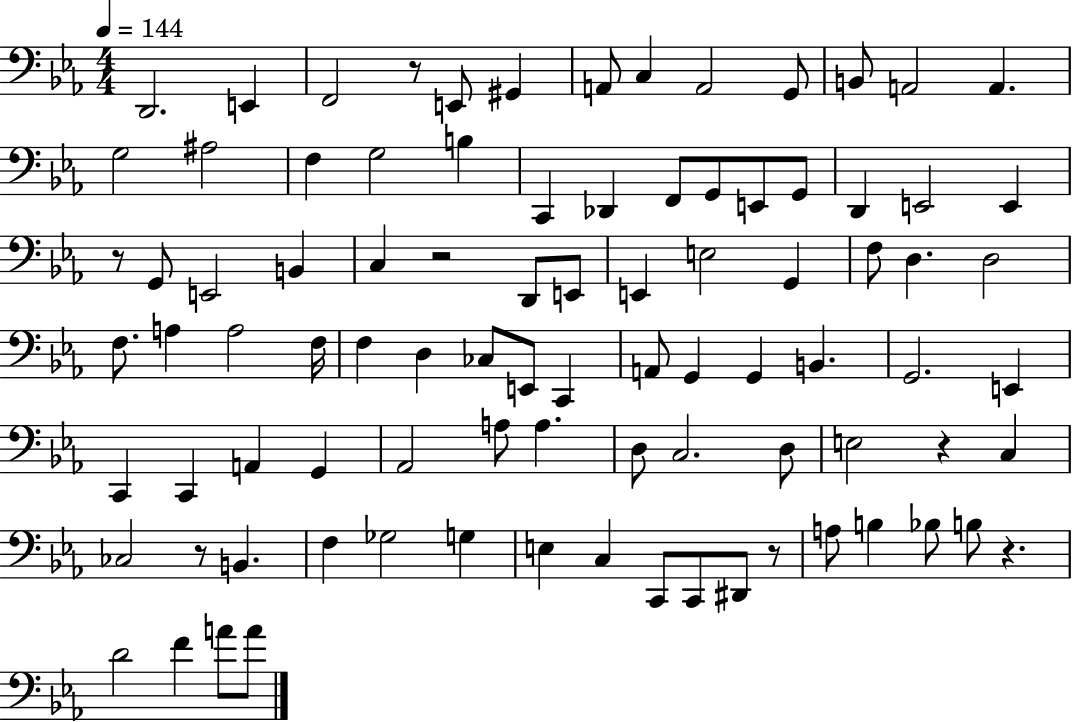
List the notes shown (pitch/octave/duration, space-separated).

D2/h. E2/q F2/h R/e E2/e G#2/q A2/e C3/q A2/h G2/e B2/e A2/h A2/q. G3/h A#3/h F3/q G3/h B3/q C2/q Db2/q F2/e G2/e E2/e G2/e D2/q E2/h E2/q R/e G2/e E2/h B2/q C3/q R/h D2/e E2/e E2/q E3/h G2/q F3/e D3/q. D3/h F3/e. A3/q A3/h F3/s F3/q D3/q Cb3/e E2/e C2/q A2/e G2/q G2/q B2/q. G2/h. E2/q C2/q C2/q A2/q G2/q Ab2/h A3/e A3/q. D3/e C3/h. D3/e E3/h R/q C3/q Cb3/h R/e B2/q. F3/q Gb3/h G3/q E3/q C3/q C2/e C2/e D#2/e R/e A3/e B3/q Bb3/e B3/e R/q. D4/h F4/q A4/e A4/e